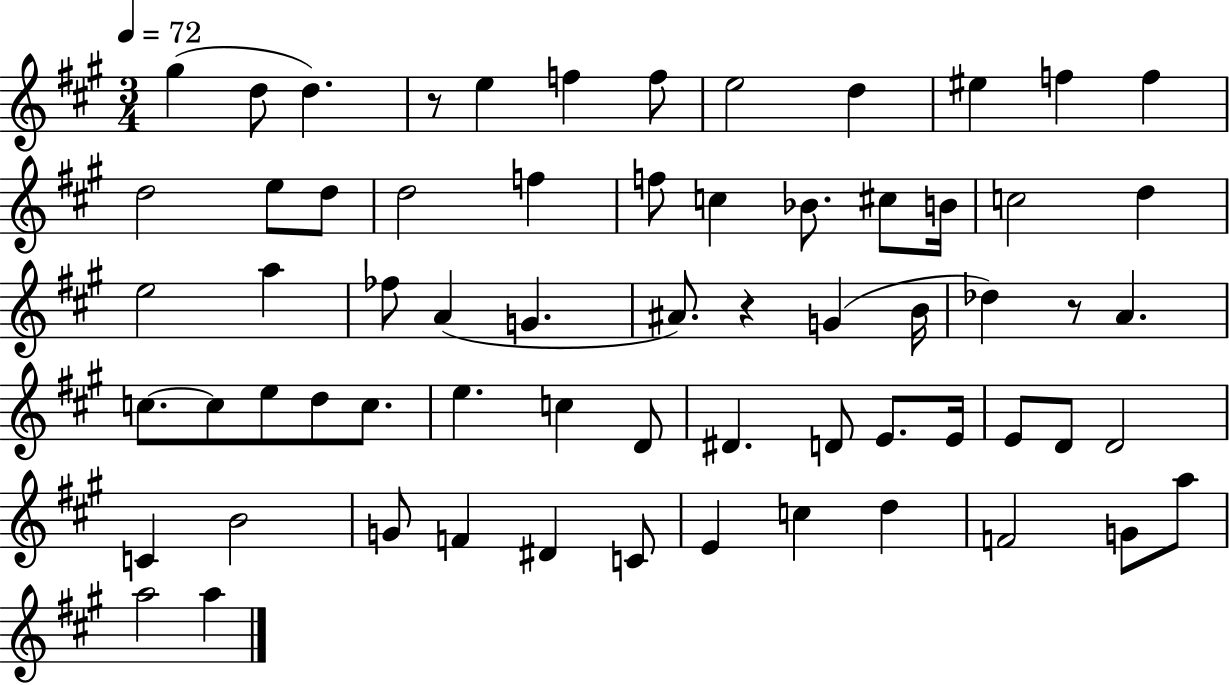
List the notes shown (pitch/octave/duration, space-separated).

G#5/q D5/e D5/q. R/e E5/q F5/q F5/e E5/h D5/q E#5/q F5/q F5/q D5/h E5/e D5/e D5/h F5/q F5/e C5/q Bb4/e. C#5/e B4/s C5/h D5/q E5/h A5/q Fb5/e A4/q G4/q. A#4/e. R/q G4/q B4/s Db5/q R/e A4/q. C5/e. C5/e E5/e D5/e C5/e. E5/q. C5/q D4/e D#4/q. D4/e E4/e. E4/s E4/e D4/e D4/h C4/q B4/h G4/e F4/q D#4/q C4/e E4/q C5/q D5/q F4/h G4/e A5/e A5/h A5/q